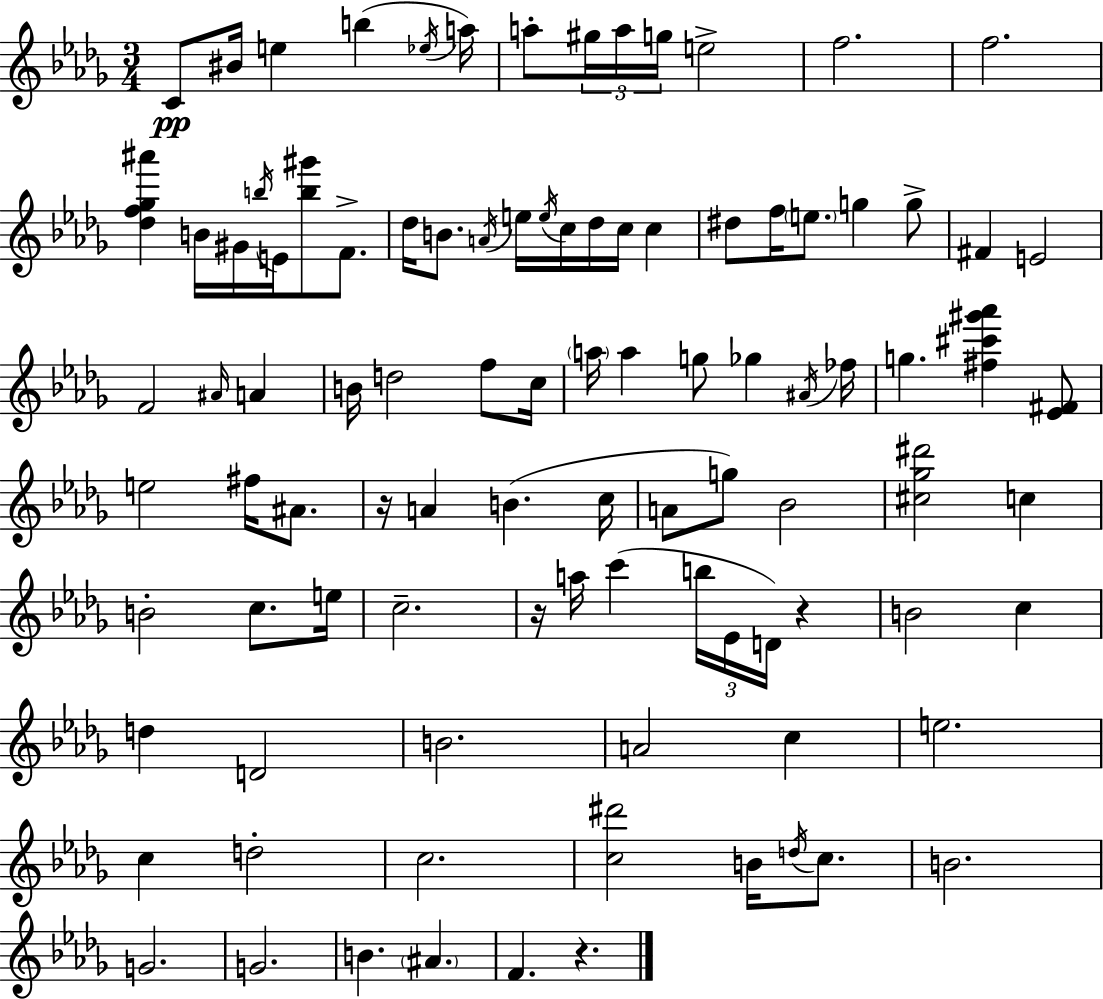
{
  \clef treble
  \numericTimeSignature
  \time 3/4
  \key bes \minor
  c'8\pp bis'16 e''4 b''4( \acciaccatura { ees''16 } a''16) | a''8-. \tuplet 3/2 { gis''16 a''16 g''16 } e''2-> | f''2. | f''2. | \break <des'' f'' ges'' ais'''>4 b'16 gis'16 \acciaccatura { b''16 } e'16 <b'' gis'''>8 f'8.-> | des''16 b'8. \acciaccatura { a'16 } e''16 \acciaccatura { e''16 } c''16 des''16 c''16 c''4 | dis''8 f''16 \parenthesize e''8. g''4 g''8-> | fis'4 e'2 | \break f'2 \grace { ais'16 } a'4 | b'16 d''2 f''8 c''16 | \parenthesize a''16 a''4 g''8 ges''4 \acciaccatura { ais'16 } fes''16 | g''4. <fis'' cis''' gis''' aes'''>4 <ees' fis'>8 | \break e''2 fis''16 ais'8. | r16 a'4 b'4.( c''16 | a'8 g''8) bes'2 | <cis'' ges'' dis'''>2 c''4 | \break b'2-. c''8. e''16 | c''2.-- | r16 a''16 c'''4( \tuplet 3/2 { b''16 ees'16 d'16) } r4 | b'2 c''4 | \break d''4 d'2 | b'2. | a'2 c''4 | e''2. | \break c''4 d''2-. | c''2. | <c'' dis'''>2 b'16 \acciaccatura { d''16 } c''8. | b'2. | \break g'2. | g'2. | b'4. \parenthesize ais'4. | f'4. r4. | \break \bar "|."
}